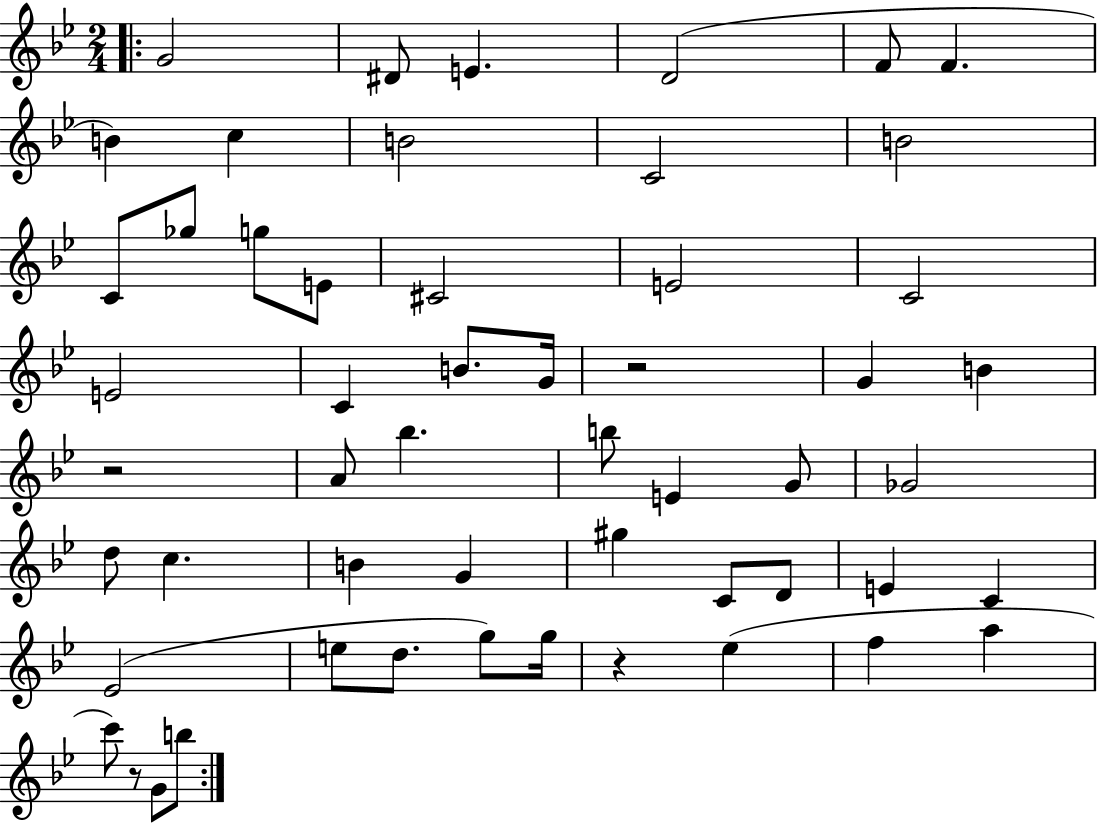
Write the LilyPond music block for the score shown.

{
  \clef treble
  \numericTimeSignature
  \time 2/4
  \key bes \major
  \repeat volta 2 { \bar ".|:" g'2 | dis'8 e'4. | d'2( | f'8 f'4. | \break b'4) c''4 | b'2 | c'2 | b'2 | \break c'8 ges''8 g''8 e'8 | cis'2 | e'2 | c'2 | \break e'2 | c'4 b'8. g'16 | r2 | g'4 b'4 | \break r2 | a'8 bes''4. | b''8 e'4 g'8 | ges'2 | \break d''8 c''4. | b'4 g'4 | gis''4 c'8 d'8 | e'4 c'4 | \break ees'2( | e''8 d''8. g''8) g''16 | r4 ees''4( | f''4 a''4 | \break c'''8) r8 g'8 b''8 | }
}